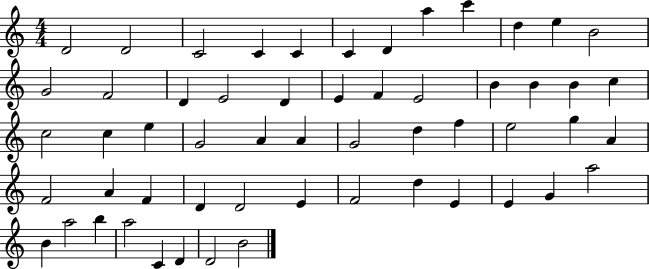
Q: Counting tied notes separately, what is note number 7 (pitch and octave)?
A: D4